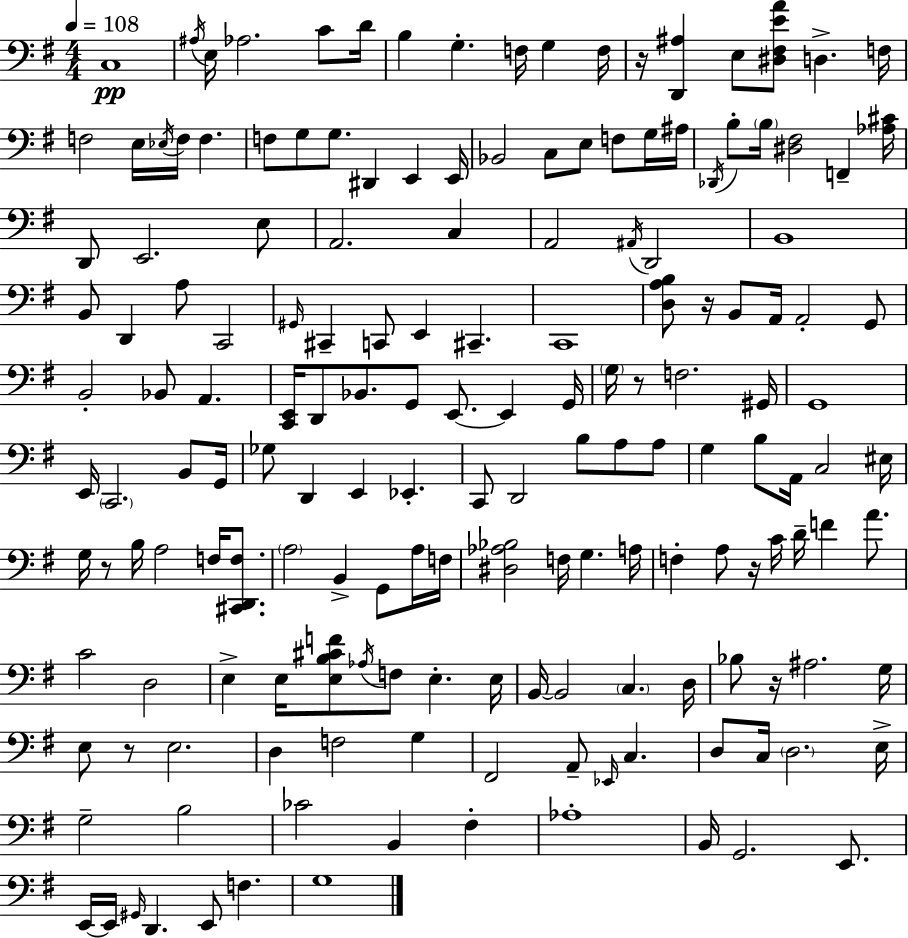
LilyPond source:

{
  \clef bass
  \numericTimeSignature
  \time 4/4
  \key g \major
  \tempo 4 = 108
  c1\pp | \acciaccatura { ais16 } e16 aes2. c'8 d'16 | b4 g4.-. f16 g4 f16 | r16 <d, ais>4 e8 <dis fis e' a'>8 d4.-> f16 | \break f2 e16 \acciaccatura { ees16 } f16 f4. | f8 g8 g8. dis,4 e,4 e,16 | bes,2 c8 e8 f8 g16 ais16 | \acciaccatura { des,16 } b8-. \parenthesize b16 <dis fis>2 f,4-- <aes cis'>16 | \break d,8 e,2. e8 | a,2. c4 | a,2 \acciaccatura { ais,16 } d,2 | b,1 | \break b,8 d,4 a8 c,2 | \grace { gis,16 } cis,4-- c,8 e,4 cis,4.-- | c,1 | <d a b>8 r16 b,8 a,16 a,2-. g,8 | \break b,2-. bes,8 a,4. | <c, e,>16 d,8 bes,8. g,8 e,8.~ e,4 g,16 | \parenthesize g16 r8 f2. gis,16 | g,1 | \break e,16 \parenthesize c,2. b,8 g,16 | ges8 d,4 e,4 ees,4.-. | c,8 d,2 b8 a8 a8 | g4 b8 a,16 c2 eis16 | \break g16 r8 b16 a2 f16 <cis, d, f>8. | \parenthesize a2 b,4-> g,8 a16 f16 | <dis aes bes>2 f16 g4. a16 | f4-. a8 r16 c'16 d'16-- f'4 a'8. | \break c'2 d2 | e4-> e16 <e b cis' f'>8 \acciaccatura { aes16 } f8 e4.-. e16 | b,16~ b,2 \parenthesize c4. d16 | bes8 r16 ais2. g16 | \break e8 r8 e2. | d4 f2 g4 | fis,2 a,8-- \grace { ees,16 } c4. | d8 c16 \parenthesize d2. e16-> | \break g2-- b2 | ces'2 b,4 fis4-. | aes1-. | b,16 g,2. e,8. | \break e,16~ e,16 \grace { gis,16 } d,4. e,8 f4. | g1 | \bar "|."
}